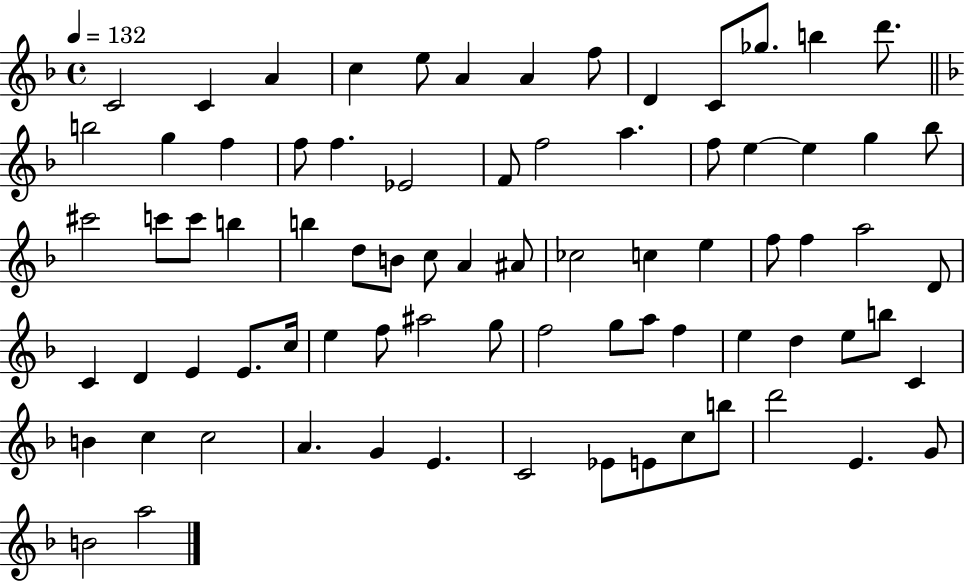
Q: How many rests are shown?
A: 0